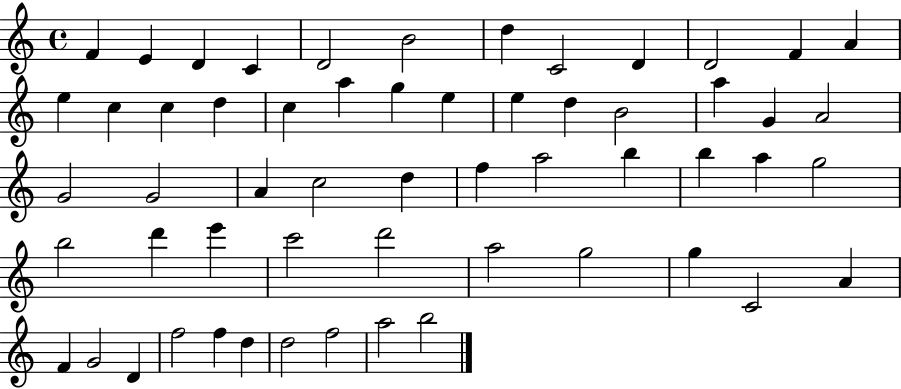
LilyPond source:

{
  \clef treble
  \time 4/4
  \defaultTimeSignature
  \key c \major
  f'4 e'4 d'4 c'4 | d'2 b'2 | d''4 c'2 d'4 | d'2 f'4 a'4 | \break e''4 c''4 c''4 d''4 | c''4 a''4 g''4 e''4 | e''4 d''4 b'2 | a''4 g'4 a'2 | \break g'2 g'2 | a'4 c''2 d''4 | f''4 a''2 b''4 | b''4 a''4 g''2 | \break b''2 d'''4 e'''4 | c'''2 d'''2 | a''2 g''2 | g''4 c'2 a'4 | \break f'4 g'2 d'4 | f''2 f''4 d''4 | d''2 f''2 | a''2 b''2 | \break \bar "|."
}